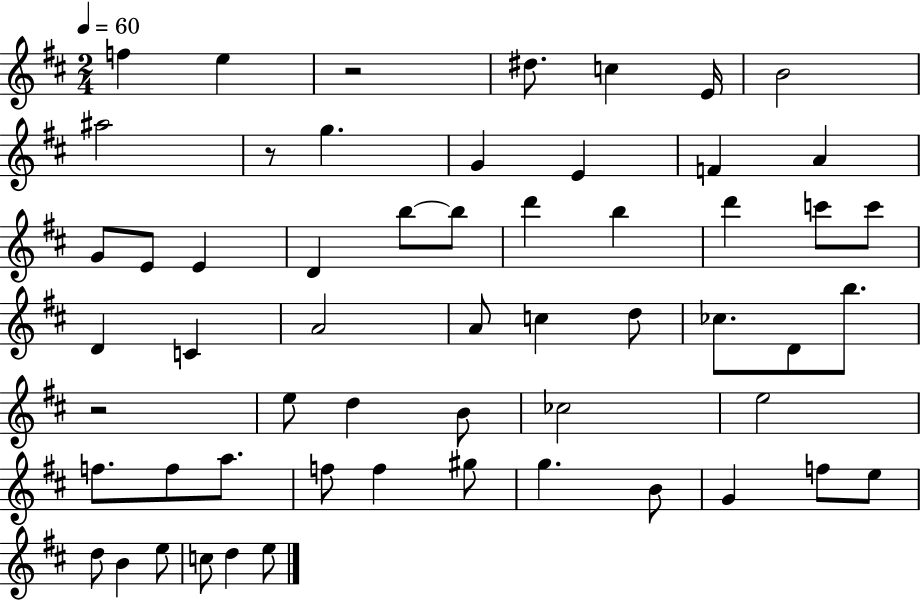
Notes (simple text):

F5/q E5/q R/h D#5/e. C5/q E4/s B4/h A#5/h R/e G5/q. G4/q E4/q F4/q A4/q G4/e E4/e E4/q D4/q B5/e B5/e D6/q B5/q D6/q C6/e C6/e D4/q C4/q A4/h A4/e C5/q D5/e Cb5/e. D4/e B5/e. R/h E5/e D5/q B4/e Cb5/h E5/h F5/e. F5/e A5/e. F5/e F5/q G#5/e G5/q. B4/e G4/q F5/e E5/e D5/e B4/q E5/e C5/e D5/q E5/e